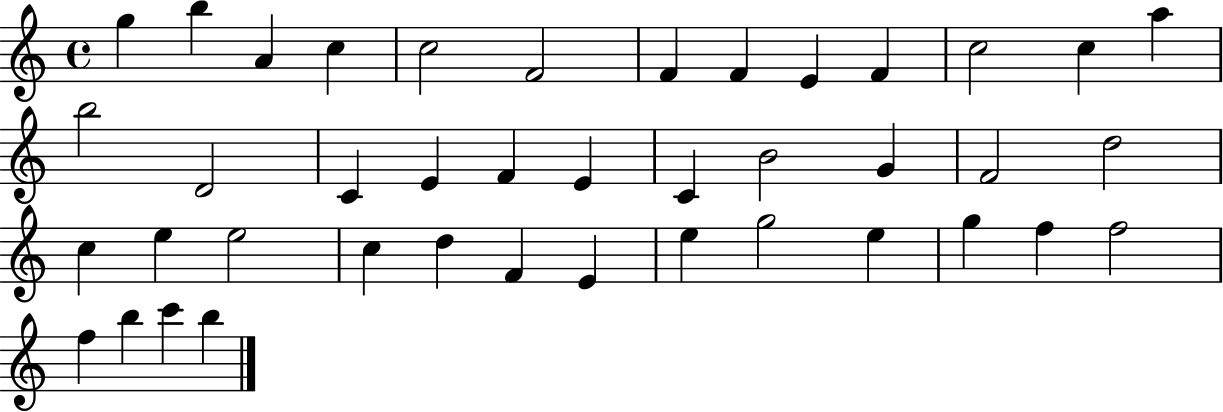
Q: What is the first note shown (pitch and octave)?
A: G5